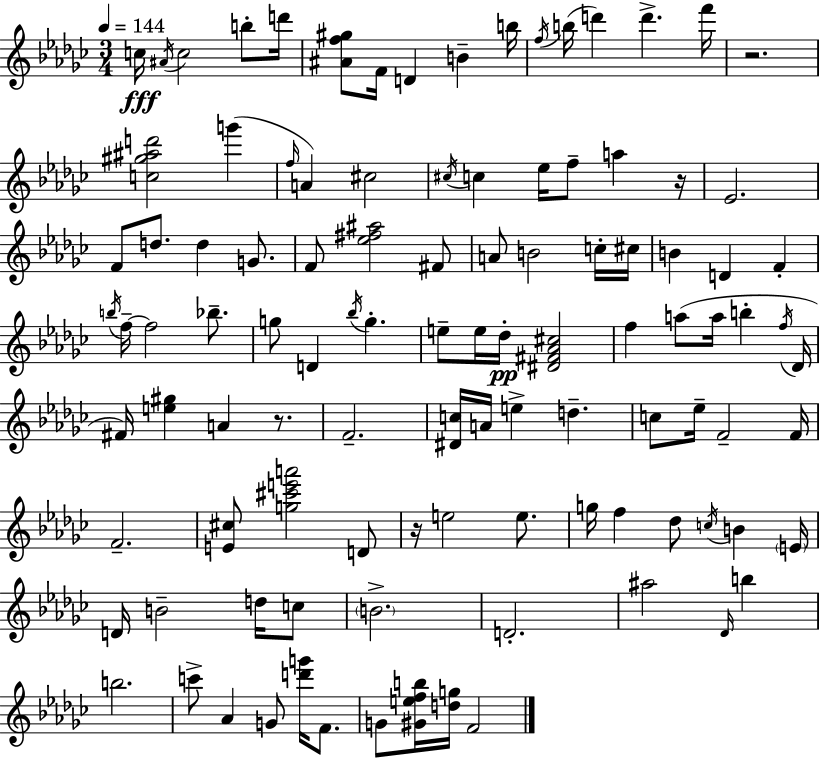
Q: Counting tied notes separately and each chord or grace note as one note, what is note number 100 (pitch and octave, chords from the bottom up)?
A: [D5,G5]